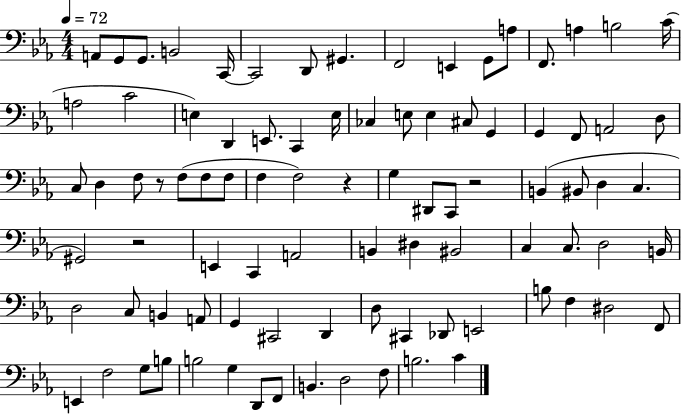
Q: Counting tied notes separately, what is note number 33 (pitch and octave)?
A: C3